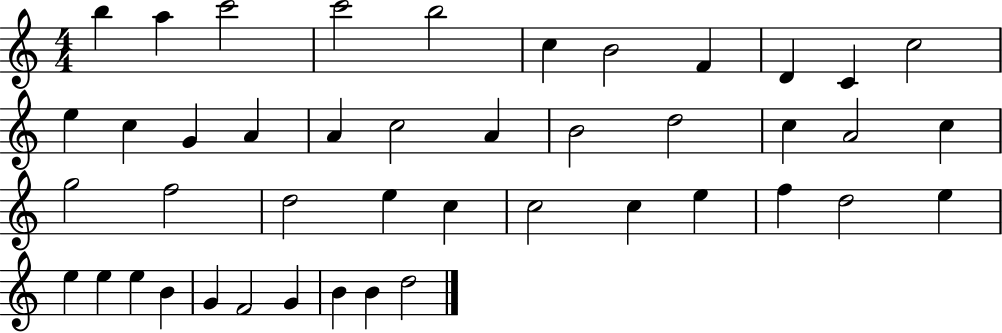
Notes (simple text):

B5/q A5/q C6/h C6/h B5/h C5/q B4/h F4/q D4/q C4/q C5/h E5/q C5/q G4/q A4/q A4/q C5/h A4/q B4/h D5/h C5/q A4/h C5/q G5/h F5/h D5/h E5/q C5/q C5/h C5/q E5/q F5/q D5/h E5/q E5/q E5/q E5/q B4/q G4/q F4/h G4/q B4/q B4/q D5/h